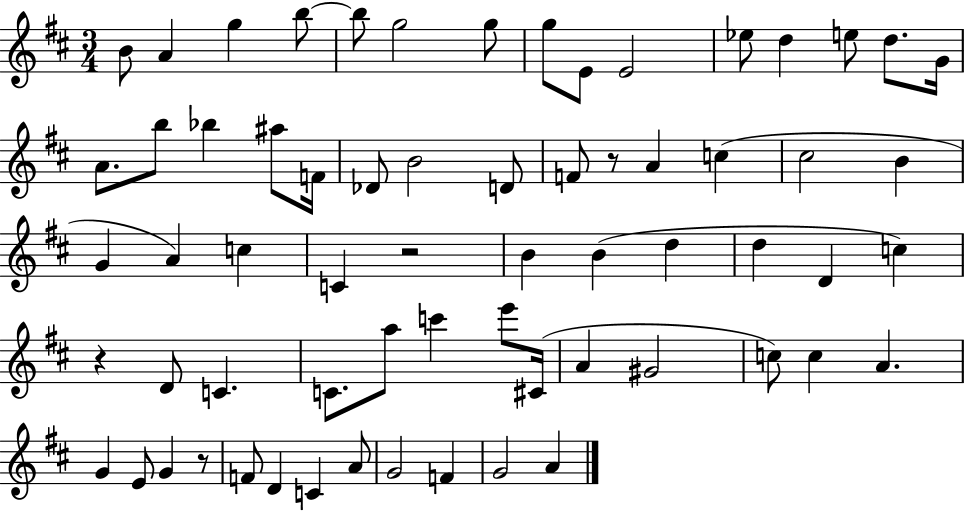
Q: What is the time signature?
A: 3/4